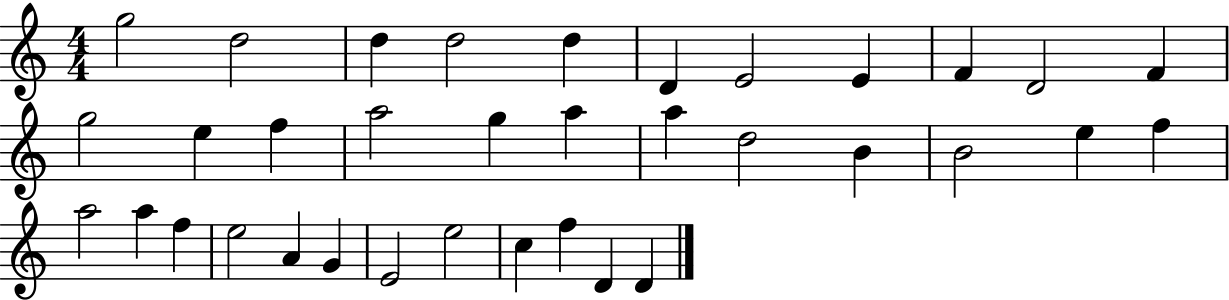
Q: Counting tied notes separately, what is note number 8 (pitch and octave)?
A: E4